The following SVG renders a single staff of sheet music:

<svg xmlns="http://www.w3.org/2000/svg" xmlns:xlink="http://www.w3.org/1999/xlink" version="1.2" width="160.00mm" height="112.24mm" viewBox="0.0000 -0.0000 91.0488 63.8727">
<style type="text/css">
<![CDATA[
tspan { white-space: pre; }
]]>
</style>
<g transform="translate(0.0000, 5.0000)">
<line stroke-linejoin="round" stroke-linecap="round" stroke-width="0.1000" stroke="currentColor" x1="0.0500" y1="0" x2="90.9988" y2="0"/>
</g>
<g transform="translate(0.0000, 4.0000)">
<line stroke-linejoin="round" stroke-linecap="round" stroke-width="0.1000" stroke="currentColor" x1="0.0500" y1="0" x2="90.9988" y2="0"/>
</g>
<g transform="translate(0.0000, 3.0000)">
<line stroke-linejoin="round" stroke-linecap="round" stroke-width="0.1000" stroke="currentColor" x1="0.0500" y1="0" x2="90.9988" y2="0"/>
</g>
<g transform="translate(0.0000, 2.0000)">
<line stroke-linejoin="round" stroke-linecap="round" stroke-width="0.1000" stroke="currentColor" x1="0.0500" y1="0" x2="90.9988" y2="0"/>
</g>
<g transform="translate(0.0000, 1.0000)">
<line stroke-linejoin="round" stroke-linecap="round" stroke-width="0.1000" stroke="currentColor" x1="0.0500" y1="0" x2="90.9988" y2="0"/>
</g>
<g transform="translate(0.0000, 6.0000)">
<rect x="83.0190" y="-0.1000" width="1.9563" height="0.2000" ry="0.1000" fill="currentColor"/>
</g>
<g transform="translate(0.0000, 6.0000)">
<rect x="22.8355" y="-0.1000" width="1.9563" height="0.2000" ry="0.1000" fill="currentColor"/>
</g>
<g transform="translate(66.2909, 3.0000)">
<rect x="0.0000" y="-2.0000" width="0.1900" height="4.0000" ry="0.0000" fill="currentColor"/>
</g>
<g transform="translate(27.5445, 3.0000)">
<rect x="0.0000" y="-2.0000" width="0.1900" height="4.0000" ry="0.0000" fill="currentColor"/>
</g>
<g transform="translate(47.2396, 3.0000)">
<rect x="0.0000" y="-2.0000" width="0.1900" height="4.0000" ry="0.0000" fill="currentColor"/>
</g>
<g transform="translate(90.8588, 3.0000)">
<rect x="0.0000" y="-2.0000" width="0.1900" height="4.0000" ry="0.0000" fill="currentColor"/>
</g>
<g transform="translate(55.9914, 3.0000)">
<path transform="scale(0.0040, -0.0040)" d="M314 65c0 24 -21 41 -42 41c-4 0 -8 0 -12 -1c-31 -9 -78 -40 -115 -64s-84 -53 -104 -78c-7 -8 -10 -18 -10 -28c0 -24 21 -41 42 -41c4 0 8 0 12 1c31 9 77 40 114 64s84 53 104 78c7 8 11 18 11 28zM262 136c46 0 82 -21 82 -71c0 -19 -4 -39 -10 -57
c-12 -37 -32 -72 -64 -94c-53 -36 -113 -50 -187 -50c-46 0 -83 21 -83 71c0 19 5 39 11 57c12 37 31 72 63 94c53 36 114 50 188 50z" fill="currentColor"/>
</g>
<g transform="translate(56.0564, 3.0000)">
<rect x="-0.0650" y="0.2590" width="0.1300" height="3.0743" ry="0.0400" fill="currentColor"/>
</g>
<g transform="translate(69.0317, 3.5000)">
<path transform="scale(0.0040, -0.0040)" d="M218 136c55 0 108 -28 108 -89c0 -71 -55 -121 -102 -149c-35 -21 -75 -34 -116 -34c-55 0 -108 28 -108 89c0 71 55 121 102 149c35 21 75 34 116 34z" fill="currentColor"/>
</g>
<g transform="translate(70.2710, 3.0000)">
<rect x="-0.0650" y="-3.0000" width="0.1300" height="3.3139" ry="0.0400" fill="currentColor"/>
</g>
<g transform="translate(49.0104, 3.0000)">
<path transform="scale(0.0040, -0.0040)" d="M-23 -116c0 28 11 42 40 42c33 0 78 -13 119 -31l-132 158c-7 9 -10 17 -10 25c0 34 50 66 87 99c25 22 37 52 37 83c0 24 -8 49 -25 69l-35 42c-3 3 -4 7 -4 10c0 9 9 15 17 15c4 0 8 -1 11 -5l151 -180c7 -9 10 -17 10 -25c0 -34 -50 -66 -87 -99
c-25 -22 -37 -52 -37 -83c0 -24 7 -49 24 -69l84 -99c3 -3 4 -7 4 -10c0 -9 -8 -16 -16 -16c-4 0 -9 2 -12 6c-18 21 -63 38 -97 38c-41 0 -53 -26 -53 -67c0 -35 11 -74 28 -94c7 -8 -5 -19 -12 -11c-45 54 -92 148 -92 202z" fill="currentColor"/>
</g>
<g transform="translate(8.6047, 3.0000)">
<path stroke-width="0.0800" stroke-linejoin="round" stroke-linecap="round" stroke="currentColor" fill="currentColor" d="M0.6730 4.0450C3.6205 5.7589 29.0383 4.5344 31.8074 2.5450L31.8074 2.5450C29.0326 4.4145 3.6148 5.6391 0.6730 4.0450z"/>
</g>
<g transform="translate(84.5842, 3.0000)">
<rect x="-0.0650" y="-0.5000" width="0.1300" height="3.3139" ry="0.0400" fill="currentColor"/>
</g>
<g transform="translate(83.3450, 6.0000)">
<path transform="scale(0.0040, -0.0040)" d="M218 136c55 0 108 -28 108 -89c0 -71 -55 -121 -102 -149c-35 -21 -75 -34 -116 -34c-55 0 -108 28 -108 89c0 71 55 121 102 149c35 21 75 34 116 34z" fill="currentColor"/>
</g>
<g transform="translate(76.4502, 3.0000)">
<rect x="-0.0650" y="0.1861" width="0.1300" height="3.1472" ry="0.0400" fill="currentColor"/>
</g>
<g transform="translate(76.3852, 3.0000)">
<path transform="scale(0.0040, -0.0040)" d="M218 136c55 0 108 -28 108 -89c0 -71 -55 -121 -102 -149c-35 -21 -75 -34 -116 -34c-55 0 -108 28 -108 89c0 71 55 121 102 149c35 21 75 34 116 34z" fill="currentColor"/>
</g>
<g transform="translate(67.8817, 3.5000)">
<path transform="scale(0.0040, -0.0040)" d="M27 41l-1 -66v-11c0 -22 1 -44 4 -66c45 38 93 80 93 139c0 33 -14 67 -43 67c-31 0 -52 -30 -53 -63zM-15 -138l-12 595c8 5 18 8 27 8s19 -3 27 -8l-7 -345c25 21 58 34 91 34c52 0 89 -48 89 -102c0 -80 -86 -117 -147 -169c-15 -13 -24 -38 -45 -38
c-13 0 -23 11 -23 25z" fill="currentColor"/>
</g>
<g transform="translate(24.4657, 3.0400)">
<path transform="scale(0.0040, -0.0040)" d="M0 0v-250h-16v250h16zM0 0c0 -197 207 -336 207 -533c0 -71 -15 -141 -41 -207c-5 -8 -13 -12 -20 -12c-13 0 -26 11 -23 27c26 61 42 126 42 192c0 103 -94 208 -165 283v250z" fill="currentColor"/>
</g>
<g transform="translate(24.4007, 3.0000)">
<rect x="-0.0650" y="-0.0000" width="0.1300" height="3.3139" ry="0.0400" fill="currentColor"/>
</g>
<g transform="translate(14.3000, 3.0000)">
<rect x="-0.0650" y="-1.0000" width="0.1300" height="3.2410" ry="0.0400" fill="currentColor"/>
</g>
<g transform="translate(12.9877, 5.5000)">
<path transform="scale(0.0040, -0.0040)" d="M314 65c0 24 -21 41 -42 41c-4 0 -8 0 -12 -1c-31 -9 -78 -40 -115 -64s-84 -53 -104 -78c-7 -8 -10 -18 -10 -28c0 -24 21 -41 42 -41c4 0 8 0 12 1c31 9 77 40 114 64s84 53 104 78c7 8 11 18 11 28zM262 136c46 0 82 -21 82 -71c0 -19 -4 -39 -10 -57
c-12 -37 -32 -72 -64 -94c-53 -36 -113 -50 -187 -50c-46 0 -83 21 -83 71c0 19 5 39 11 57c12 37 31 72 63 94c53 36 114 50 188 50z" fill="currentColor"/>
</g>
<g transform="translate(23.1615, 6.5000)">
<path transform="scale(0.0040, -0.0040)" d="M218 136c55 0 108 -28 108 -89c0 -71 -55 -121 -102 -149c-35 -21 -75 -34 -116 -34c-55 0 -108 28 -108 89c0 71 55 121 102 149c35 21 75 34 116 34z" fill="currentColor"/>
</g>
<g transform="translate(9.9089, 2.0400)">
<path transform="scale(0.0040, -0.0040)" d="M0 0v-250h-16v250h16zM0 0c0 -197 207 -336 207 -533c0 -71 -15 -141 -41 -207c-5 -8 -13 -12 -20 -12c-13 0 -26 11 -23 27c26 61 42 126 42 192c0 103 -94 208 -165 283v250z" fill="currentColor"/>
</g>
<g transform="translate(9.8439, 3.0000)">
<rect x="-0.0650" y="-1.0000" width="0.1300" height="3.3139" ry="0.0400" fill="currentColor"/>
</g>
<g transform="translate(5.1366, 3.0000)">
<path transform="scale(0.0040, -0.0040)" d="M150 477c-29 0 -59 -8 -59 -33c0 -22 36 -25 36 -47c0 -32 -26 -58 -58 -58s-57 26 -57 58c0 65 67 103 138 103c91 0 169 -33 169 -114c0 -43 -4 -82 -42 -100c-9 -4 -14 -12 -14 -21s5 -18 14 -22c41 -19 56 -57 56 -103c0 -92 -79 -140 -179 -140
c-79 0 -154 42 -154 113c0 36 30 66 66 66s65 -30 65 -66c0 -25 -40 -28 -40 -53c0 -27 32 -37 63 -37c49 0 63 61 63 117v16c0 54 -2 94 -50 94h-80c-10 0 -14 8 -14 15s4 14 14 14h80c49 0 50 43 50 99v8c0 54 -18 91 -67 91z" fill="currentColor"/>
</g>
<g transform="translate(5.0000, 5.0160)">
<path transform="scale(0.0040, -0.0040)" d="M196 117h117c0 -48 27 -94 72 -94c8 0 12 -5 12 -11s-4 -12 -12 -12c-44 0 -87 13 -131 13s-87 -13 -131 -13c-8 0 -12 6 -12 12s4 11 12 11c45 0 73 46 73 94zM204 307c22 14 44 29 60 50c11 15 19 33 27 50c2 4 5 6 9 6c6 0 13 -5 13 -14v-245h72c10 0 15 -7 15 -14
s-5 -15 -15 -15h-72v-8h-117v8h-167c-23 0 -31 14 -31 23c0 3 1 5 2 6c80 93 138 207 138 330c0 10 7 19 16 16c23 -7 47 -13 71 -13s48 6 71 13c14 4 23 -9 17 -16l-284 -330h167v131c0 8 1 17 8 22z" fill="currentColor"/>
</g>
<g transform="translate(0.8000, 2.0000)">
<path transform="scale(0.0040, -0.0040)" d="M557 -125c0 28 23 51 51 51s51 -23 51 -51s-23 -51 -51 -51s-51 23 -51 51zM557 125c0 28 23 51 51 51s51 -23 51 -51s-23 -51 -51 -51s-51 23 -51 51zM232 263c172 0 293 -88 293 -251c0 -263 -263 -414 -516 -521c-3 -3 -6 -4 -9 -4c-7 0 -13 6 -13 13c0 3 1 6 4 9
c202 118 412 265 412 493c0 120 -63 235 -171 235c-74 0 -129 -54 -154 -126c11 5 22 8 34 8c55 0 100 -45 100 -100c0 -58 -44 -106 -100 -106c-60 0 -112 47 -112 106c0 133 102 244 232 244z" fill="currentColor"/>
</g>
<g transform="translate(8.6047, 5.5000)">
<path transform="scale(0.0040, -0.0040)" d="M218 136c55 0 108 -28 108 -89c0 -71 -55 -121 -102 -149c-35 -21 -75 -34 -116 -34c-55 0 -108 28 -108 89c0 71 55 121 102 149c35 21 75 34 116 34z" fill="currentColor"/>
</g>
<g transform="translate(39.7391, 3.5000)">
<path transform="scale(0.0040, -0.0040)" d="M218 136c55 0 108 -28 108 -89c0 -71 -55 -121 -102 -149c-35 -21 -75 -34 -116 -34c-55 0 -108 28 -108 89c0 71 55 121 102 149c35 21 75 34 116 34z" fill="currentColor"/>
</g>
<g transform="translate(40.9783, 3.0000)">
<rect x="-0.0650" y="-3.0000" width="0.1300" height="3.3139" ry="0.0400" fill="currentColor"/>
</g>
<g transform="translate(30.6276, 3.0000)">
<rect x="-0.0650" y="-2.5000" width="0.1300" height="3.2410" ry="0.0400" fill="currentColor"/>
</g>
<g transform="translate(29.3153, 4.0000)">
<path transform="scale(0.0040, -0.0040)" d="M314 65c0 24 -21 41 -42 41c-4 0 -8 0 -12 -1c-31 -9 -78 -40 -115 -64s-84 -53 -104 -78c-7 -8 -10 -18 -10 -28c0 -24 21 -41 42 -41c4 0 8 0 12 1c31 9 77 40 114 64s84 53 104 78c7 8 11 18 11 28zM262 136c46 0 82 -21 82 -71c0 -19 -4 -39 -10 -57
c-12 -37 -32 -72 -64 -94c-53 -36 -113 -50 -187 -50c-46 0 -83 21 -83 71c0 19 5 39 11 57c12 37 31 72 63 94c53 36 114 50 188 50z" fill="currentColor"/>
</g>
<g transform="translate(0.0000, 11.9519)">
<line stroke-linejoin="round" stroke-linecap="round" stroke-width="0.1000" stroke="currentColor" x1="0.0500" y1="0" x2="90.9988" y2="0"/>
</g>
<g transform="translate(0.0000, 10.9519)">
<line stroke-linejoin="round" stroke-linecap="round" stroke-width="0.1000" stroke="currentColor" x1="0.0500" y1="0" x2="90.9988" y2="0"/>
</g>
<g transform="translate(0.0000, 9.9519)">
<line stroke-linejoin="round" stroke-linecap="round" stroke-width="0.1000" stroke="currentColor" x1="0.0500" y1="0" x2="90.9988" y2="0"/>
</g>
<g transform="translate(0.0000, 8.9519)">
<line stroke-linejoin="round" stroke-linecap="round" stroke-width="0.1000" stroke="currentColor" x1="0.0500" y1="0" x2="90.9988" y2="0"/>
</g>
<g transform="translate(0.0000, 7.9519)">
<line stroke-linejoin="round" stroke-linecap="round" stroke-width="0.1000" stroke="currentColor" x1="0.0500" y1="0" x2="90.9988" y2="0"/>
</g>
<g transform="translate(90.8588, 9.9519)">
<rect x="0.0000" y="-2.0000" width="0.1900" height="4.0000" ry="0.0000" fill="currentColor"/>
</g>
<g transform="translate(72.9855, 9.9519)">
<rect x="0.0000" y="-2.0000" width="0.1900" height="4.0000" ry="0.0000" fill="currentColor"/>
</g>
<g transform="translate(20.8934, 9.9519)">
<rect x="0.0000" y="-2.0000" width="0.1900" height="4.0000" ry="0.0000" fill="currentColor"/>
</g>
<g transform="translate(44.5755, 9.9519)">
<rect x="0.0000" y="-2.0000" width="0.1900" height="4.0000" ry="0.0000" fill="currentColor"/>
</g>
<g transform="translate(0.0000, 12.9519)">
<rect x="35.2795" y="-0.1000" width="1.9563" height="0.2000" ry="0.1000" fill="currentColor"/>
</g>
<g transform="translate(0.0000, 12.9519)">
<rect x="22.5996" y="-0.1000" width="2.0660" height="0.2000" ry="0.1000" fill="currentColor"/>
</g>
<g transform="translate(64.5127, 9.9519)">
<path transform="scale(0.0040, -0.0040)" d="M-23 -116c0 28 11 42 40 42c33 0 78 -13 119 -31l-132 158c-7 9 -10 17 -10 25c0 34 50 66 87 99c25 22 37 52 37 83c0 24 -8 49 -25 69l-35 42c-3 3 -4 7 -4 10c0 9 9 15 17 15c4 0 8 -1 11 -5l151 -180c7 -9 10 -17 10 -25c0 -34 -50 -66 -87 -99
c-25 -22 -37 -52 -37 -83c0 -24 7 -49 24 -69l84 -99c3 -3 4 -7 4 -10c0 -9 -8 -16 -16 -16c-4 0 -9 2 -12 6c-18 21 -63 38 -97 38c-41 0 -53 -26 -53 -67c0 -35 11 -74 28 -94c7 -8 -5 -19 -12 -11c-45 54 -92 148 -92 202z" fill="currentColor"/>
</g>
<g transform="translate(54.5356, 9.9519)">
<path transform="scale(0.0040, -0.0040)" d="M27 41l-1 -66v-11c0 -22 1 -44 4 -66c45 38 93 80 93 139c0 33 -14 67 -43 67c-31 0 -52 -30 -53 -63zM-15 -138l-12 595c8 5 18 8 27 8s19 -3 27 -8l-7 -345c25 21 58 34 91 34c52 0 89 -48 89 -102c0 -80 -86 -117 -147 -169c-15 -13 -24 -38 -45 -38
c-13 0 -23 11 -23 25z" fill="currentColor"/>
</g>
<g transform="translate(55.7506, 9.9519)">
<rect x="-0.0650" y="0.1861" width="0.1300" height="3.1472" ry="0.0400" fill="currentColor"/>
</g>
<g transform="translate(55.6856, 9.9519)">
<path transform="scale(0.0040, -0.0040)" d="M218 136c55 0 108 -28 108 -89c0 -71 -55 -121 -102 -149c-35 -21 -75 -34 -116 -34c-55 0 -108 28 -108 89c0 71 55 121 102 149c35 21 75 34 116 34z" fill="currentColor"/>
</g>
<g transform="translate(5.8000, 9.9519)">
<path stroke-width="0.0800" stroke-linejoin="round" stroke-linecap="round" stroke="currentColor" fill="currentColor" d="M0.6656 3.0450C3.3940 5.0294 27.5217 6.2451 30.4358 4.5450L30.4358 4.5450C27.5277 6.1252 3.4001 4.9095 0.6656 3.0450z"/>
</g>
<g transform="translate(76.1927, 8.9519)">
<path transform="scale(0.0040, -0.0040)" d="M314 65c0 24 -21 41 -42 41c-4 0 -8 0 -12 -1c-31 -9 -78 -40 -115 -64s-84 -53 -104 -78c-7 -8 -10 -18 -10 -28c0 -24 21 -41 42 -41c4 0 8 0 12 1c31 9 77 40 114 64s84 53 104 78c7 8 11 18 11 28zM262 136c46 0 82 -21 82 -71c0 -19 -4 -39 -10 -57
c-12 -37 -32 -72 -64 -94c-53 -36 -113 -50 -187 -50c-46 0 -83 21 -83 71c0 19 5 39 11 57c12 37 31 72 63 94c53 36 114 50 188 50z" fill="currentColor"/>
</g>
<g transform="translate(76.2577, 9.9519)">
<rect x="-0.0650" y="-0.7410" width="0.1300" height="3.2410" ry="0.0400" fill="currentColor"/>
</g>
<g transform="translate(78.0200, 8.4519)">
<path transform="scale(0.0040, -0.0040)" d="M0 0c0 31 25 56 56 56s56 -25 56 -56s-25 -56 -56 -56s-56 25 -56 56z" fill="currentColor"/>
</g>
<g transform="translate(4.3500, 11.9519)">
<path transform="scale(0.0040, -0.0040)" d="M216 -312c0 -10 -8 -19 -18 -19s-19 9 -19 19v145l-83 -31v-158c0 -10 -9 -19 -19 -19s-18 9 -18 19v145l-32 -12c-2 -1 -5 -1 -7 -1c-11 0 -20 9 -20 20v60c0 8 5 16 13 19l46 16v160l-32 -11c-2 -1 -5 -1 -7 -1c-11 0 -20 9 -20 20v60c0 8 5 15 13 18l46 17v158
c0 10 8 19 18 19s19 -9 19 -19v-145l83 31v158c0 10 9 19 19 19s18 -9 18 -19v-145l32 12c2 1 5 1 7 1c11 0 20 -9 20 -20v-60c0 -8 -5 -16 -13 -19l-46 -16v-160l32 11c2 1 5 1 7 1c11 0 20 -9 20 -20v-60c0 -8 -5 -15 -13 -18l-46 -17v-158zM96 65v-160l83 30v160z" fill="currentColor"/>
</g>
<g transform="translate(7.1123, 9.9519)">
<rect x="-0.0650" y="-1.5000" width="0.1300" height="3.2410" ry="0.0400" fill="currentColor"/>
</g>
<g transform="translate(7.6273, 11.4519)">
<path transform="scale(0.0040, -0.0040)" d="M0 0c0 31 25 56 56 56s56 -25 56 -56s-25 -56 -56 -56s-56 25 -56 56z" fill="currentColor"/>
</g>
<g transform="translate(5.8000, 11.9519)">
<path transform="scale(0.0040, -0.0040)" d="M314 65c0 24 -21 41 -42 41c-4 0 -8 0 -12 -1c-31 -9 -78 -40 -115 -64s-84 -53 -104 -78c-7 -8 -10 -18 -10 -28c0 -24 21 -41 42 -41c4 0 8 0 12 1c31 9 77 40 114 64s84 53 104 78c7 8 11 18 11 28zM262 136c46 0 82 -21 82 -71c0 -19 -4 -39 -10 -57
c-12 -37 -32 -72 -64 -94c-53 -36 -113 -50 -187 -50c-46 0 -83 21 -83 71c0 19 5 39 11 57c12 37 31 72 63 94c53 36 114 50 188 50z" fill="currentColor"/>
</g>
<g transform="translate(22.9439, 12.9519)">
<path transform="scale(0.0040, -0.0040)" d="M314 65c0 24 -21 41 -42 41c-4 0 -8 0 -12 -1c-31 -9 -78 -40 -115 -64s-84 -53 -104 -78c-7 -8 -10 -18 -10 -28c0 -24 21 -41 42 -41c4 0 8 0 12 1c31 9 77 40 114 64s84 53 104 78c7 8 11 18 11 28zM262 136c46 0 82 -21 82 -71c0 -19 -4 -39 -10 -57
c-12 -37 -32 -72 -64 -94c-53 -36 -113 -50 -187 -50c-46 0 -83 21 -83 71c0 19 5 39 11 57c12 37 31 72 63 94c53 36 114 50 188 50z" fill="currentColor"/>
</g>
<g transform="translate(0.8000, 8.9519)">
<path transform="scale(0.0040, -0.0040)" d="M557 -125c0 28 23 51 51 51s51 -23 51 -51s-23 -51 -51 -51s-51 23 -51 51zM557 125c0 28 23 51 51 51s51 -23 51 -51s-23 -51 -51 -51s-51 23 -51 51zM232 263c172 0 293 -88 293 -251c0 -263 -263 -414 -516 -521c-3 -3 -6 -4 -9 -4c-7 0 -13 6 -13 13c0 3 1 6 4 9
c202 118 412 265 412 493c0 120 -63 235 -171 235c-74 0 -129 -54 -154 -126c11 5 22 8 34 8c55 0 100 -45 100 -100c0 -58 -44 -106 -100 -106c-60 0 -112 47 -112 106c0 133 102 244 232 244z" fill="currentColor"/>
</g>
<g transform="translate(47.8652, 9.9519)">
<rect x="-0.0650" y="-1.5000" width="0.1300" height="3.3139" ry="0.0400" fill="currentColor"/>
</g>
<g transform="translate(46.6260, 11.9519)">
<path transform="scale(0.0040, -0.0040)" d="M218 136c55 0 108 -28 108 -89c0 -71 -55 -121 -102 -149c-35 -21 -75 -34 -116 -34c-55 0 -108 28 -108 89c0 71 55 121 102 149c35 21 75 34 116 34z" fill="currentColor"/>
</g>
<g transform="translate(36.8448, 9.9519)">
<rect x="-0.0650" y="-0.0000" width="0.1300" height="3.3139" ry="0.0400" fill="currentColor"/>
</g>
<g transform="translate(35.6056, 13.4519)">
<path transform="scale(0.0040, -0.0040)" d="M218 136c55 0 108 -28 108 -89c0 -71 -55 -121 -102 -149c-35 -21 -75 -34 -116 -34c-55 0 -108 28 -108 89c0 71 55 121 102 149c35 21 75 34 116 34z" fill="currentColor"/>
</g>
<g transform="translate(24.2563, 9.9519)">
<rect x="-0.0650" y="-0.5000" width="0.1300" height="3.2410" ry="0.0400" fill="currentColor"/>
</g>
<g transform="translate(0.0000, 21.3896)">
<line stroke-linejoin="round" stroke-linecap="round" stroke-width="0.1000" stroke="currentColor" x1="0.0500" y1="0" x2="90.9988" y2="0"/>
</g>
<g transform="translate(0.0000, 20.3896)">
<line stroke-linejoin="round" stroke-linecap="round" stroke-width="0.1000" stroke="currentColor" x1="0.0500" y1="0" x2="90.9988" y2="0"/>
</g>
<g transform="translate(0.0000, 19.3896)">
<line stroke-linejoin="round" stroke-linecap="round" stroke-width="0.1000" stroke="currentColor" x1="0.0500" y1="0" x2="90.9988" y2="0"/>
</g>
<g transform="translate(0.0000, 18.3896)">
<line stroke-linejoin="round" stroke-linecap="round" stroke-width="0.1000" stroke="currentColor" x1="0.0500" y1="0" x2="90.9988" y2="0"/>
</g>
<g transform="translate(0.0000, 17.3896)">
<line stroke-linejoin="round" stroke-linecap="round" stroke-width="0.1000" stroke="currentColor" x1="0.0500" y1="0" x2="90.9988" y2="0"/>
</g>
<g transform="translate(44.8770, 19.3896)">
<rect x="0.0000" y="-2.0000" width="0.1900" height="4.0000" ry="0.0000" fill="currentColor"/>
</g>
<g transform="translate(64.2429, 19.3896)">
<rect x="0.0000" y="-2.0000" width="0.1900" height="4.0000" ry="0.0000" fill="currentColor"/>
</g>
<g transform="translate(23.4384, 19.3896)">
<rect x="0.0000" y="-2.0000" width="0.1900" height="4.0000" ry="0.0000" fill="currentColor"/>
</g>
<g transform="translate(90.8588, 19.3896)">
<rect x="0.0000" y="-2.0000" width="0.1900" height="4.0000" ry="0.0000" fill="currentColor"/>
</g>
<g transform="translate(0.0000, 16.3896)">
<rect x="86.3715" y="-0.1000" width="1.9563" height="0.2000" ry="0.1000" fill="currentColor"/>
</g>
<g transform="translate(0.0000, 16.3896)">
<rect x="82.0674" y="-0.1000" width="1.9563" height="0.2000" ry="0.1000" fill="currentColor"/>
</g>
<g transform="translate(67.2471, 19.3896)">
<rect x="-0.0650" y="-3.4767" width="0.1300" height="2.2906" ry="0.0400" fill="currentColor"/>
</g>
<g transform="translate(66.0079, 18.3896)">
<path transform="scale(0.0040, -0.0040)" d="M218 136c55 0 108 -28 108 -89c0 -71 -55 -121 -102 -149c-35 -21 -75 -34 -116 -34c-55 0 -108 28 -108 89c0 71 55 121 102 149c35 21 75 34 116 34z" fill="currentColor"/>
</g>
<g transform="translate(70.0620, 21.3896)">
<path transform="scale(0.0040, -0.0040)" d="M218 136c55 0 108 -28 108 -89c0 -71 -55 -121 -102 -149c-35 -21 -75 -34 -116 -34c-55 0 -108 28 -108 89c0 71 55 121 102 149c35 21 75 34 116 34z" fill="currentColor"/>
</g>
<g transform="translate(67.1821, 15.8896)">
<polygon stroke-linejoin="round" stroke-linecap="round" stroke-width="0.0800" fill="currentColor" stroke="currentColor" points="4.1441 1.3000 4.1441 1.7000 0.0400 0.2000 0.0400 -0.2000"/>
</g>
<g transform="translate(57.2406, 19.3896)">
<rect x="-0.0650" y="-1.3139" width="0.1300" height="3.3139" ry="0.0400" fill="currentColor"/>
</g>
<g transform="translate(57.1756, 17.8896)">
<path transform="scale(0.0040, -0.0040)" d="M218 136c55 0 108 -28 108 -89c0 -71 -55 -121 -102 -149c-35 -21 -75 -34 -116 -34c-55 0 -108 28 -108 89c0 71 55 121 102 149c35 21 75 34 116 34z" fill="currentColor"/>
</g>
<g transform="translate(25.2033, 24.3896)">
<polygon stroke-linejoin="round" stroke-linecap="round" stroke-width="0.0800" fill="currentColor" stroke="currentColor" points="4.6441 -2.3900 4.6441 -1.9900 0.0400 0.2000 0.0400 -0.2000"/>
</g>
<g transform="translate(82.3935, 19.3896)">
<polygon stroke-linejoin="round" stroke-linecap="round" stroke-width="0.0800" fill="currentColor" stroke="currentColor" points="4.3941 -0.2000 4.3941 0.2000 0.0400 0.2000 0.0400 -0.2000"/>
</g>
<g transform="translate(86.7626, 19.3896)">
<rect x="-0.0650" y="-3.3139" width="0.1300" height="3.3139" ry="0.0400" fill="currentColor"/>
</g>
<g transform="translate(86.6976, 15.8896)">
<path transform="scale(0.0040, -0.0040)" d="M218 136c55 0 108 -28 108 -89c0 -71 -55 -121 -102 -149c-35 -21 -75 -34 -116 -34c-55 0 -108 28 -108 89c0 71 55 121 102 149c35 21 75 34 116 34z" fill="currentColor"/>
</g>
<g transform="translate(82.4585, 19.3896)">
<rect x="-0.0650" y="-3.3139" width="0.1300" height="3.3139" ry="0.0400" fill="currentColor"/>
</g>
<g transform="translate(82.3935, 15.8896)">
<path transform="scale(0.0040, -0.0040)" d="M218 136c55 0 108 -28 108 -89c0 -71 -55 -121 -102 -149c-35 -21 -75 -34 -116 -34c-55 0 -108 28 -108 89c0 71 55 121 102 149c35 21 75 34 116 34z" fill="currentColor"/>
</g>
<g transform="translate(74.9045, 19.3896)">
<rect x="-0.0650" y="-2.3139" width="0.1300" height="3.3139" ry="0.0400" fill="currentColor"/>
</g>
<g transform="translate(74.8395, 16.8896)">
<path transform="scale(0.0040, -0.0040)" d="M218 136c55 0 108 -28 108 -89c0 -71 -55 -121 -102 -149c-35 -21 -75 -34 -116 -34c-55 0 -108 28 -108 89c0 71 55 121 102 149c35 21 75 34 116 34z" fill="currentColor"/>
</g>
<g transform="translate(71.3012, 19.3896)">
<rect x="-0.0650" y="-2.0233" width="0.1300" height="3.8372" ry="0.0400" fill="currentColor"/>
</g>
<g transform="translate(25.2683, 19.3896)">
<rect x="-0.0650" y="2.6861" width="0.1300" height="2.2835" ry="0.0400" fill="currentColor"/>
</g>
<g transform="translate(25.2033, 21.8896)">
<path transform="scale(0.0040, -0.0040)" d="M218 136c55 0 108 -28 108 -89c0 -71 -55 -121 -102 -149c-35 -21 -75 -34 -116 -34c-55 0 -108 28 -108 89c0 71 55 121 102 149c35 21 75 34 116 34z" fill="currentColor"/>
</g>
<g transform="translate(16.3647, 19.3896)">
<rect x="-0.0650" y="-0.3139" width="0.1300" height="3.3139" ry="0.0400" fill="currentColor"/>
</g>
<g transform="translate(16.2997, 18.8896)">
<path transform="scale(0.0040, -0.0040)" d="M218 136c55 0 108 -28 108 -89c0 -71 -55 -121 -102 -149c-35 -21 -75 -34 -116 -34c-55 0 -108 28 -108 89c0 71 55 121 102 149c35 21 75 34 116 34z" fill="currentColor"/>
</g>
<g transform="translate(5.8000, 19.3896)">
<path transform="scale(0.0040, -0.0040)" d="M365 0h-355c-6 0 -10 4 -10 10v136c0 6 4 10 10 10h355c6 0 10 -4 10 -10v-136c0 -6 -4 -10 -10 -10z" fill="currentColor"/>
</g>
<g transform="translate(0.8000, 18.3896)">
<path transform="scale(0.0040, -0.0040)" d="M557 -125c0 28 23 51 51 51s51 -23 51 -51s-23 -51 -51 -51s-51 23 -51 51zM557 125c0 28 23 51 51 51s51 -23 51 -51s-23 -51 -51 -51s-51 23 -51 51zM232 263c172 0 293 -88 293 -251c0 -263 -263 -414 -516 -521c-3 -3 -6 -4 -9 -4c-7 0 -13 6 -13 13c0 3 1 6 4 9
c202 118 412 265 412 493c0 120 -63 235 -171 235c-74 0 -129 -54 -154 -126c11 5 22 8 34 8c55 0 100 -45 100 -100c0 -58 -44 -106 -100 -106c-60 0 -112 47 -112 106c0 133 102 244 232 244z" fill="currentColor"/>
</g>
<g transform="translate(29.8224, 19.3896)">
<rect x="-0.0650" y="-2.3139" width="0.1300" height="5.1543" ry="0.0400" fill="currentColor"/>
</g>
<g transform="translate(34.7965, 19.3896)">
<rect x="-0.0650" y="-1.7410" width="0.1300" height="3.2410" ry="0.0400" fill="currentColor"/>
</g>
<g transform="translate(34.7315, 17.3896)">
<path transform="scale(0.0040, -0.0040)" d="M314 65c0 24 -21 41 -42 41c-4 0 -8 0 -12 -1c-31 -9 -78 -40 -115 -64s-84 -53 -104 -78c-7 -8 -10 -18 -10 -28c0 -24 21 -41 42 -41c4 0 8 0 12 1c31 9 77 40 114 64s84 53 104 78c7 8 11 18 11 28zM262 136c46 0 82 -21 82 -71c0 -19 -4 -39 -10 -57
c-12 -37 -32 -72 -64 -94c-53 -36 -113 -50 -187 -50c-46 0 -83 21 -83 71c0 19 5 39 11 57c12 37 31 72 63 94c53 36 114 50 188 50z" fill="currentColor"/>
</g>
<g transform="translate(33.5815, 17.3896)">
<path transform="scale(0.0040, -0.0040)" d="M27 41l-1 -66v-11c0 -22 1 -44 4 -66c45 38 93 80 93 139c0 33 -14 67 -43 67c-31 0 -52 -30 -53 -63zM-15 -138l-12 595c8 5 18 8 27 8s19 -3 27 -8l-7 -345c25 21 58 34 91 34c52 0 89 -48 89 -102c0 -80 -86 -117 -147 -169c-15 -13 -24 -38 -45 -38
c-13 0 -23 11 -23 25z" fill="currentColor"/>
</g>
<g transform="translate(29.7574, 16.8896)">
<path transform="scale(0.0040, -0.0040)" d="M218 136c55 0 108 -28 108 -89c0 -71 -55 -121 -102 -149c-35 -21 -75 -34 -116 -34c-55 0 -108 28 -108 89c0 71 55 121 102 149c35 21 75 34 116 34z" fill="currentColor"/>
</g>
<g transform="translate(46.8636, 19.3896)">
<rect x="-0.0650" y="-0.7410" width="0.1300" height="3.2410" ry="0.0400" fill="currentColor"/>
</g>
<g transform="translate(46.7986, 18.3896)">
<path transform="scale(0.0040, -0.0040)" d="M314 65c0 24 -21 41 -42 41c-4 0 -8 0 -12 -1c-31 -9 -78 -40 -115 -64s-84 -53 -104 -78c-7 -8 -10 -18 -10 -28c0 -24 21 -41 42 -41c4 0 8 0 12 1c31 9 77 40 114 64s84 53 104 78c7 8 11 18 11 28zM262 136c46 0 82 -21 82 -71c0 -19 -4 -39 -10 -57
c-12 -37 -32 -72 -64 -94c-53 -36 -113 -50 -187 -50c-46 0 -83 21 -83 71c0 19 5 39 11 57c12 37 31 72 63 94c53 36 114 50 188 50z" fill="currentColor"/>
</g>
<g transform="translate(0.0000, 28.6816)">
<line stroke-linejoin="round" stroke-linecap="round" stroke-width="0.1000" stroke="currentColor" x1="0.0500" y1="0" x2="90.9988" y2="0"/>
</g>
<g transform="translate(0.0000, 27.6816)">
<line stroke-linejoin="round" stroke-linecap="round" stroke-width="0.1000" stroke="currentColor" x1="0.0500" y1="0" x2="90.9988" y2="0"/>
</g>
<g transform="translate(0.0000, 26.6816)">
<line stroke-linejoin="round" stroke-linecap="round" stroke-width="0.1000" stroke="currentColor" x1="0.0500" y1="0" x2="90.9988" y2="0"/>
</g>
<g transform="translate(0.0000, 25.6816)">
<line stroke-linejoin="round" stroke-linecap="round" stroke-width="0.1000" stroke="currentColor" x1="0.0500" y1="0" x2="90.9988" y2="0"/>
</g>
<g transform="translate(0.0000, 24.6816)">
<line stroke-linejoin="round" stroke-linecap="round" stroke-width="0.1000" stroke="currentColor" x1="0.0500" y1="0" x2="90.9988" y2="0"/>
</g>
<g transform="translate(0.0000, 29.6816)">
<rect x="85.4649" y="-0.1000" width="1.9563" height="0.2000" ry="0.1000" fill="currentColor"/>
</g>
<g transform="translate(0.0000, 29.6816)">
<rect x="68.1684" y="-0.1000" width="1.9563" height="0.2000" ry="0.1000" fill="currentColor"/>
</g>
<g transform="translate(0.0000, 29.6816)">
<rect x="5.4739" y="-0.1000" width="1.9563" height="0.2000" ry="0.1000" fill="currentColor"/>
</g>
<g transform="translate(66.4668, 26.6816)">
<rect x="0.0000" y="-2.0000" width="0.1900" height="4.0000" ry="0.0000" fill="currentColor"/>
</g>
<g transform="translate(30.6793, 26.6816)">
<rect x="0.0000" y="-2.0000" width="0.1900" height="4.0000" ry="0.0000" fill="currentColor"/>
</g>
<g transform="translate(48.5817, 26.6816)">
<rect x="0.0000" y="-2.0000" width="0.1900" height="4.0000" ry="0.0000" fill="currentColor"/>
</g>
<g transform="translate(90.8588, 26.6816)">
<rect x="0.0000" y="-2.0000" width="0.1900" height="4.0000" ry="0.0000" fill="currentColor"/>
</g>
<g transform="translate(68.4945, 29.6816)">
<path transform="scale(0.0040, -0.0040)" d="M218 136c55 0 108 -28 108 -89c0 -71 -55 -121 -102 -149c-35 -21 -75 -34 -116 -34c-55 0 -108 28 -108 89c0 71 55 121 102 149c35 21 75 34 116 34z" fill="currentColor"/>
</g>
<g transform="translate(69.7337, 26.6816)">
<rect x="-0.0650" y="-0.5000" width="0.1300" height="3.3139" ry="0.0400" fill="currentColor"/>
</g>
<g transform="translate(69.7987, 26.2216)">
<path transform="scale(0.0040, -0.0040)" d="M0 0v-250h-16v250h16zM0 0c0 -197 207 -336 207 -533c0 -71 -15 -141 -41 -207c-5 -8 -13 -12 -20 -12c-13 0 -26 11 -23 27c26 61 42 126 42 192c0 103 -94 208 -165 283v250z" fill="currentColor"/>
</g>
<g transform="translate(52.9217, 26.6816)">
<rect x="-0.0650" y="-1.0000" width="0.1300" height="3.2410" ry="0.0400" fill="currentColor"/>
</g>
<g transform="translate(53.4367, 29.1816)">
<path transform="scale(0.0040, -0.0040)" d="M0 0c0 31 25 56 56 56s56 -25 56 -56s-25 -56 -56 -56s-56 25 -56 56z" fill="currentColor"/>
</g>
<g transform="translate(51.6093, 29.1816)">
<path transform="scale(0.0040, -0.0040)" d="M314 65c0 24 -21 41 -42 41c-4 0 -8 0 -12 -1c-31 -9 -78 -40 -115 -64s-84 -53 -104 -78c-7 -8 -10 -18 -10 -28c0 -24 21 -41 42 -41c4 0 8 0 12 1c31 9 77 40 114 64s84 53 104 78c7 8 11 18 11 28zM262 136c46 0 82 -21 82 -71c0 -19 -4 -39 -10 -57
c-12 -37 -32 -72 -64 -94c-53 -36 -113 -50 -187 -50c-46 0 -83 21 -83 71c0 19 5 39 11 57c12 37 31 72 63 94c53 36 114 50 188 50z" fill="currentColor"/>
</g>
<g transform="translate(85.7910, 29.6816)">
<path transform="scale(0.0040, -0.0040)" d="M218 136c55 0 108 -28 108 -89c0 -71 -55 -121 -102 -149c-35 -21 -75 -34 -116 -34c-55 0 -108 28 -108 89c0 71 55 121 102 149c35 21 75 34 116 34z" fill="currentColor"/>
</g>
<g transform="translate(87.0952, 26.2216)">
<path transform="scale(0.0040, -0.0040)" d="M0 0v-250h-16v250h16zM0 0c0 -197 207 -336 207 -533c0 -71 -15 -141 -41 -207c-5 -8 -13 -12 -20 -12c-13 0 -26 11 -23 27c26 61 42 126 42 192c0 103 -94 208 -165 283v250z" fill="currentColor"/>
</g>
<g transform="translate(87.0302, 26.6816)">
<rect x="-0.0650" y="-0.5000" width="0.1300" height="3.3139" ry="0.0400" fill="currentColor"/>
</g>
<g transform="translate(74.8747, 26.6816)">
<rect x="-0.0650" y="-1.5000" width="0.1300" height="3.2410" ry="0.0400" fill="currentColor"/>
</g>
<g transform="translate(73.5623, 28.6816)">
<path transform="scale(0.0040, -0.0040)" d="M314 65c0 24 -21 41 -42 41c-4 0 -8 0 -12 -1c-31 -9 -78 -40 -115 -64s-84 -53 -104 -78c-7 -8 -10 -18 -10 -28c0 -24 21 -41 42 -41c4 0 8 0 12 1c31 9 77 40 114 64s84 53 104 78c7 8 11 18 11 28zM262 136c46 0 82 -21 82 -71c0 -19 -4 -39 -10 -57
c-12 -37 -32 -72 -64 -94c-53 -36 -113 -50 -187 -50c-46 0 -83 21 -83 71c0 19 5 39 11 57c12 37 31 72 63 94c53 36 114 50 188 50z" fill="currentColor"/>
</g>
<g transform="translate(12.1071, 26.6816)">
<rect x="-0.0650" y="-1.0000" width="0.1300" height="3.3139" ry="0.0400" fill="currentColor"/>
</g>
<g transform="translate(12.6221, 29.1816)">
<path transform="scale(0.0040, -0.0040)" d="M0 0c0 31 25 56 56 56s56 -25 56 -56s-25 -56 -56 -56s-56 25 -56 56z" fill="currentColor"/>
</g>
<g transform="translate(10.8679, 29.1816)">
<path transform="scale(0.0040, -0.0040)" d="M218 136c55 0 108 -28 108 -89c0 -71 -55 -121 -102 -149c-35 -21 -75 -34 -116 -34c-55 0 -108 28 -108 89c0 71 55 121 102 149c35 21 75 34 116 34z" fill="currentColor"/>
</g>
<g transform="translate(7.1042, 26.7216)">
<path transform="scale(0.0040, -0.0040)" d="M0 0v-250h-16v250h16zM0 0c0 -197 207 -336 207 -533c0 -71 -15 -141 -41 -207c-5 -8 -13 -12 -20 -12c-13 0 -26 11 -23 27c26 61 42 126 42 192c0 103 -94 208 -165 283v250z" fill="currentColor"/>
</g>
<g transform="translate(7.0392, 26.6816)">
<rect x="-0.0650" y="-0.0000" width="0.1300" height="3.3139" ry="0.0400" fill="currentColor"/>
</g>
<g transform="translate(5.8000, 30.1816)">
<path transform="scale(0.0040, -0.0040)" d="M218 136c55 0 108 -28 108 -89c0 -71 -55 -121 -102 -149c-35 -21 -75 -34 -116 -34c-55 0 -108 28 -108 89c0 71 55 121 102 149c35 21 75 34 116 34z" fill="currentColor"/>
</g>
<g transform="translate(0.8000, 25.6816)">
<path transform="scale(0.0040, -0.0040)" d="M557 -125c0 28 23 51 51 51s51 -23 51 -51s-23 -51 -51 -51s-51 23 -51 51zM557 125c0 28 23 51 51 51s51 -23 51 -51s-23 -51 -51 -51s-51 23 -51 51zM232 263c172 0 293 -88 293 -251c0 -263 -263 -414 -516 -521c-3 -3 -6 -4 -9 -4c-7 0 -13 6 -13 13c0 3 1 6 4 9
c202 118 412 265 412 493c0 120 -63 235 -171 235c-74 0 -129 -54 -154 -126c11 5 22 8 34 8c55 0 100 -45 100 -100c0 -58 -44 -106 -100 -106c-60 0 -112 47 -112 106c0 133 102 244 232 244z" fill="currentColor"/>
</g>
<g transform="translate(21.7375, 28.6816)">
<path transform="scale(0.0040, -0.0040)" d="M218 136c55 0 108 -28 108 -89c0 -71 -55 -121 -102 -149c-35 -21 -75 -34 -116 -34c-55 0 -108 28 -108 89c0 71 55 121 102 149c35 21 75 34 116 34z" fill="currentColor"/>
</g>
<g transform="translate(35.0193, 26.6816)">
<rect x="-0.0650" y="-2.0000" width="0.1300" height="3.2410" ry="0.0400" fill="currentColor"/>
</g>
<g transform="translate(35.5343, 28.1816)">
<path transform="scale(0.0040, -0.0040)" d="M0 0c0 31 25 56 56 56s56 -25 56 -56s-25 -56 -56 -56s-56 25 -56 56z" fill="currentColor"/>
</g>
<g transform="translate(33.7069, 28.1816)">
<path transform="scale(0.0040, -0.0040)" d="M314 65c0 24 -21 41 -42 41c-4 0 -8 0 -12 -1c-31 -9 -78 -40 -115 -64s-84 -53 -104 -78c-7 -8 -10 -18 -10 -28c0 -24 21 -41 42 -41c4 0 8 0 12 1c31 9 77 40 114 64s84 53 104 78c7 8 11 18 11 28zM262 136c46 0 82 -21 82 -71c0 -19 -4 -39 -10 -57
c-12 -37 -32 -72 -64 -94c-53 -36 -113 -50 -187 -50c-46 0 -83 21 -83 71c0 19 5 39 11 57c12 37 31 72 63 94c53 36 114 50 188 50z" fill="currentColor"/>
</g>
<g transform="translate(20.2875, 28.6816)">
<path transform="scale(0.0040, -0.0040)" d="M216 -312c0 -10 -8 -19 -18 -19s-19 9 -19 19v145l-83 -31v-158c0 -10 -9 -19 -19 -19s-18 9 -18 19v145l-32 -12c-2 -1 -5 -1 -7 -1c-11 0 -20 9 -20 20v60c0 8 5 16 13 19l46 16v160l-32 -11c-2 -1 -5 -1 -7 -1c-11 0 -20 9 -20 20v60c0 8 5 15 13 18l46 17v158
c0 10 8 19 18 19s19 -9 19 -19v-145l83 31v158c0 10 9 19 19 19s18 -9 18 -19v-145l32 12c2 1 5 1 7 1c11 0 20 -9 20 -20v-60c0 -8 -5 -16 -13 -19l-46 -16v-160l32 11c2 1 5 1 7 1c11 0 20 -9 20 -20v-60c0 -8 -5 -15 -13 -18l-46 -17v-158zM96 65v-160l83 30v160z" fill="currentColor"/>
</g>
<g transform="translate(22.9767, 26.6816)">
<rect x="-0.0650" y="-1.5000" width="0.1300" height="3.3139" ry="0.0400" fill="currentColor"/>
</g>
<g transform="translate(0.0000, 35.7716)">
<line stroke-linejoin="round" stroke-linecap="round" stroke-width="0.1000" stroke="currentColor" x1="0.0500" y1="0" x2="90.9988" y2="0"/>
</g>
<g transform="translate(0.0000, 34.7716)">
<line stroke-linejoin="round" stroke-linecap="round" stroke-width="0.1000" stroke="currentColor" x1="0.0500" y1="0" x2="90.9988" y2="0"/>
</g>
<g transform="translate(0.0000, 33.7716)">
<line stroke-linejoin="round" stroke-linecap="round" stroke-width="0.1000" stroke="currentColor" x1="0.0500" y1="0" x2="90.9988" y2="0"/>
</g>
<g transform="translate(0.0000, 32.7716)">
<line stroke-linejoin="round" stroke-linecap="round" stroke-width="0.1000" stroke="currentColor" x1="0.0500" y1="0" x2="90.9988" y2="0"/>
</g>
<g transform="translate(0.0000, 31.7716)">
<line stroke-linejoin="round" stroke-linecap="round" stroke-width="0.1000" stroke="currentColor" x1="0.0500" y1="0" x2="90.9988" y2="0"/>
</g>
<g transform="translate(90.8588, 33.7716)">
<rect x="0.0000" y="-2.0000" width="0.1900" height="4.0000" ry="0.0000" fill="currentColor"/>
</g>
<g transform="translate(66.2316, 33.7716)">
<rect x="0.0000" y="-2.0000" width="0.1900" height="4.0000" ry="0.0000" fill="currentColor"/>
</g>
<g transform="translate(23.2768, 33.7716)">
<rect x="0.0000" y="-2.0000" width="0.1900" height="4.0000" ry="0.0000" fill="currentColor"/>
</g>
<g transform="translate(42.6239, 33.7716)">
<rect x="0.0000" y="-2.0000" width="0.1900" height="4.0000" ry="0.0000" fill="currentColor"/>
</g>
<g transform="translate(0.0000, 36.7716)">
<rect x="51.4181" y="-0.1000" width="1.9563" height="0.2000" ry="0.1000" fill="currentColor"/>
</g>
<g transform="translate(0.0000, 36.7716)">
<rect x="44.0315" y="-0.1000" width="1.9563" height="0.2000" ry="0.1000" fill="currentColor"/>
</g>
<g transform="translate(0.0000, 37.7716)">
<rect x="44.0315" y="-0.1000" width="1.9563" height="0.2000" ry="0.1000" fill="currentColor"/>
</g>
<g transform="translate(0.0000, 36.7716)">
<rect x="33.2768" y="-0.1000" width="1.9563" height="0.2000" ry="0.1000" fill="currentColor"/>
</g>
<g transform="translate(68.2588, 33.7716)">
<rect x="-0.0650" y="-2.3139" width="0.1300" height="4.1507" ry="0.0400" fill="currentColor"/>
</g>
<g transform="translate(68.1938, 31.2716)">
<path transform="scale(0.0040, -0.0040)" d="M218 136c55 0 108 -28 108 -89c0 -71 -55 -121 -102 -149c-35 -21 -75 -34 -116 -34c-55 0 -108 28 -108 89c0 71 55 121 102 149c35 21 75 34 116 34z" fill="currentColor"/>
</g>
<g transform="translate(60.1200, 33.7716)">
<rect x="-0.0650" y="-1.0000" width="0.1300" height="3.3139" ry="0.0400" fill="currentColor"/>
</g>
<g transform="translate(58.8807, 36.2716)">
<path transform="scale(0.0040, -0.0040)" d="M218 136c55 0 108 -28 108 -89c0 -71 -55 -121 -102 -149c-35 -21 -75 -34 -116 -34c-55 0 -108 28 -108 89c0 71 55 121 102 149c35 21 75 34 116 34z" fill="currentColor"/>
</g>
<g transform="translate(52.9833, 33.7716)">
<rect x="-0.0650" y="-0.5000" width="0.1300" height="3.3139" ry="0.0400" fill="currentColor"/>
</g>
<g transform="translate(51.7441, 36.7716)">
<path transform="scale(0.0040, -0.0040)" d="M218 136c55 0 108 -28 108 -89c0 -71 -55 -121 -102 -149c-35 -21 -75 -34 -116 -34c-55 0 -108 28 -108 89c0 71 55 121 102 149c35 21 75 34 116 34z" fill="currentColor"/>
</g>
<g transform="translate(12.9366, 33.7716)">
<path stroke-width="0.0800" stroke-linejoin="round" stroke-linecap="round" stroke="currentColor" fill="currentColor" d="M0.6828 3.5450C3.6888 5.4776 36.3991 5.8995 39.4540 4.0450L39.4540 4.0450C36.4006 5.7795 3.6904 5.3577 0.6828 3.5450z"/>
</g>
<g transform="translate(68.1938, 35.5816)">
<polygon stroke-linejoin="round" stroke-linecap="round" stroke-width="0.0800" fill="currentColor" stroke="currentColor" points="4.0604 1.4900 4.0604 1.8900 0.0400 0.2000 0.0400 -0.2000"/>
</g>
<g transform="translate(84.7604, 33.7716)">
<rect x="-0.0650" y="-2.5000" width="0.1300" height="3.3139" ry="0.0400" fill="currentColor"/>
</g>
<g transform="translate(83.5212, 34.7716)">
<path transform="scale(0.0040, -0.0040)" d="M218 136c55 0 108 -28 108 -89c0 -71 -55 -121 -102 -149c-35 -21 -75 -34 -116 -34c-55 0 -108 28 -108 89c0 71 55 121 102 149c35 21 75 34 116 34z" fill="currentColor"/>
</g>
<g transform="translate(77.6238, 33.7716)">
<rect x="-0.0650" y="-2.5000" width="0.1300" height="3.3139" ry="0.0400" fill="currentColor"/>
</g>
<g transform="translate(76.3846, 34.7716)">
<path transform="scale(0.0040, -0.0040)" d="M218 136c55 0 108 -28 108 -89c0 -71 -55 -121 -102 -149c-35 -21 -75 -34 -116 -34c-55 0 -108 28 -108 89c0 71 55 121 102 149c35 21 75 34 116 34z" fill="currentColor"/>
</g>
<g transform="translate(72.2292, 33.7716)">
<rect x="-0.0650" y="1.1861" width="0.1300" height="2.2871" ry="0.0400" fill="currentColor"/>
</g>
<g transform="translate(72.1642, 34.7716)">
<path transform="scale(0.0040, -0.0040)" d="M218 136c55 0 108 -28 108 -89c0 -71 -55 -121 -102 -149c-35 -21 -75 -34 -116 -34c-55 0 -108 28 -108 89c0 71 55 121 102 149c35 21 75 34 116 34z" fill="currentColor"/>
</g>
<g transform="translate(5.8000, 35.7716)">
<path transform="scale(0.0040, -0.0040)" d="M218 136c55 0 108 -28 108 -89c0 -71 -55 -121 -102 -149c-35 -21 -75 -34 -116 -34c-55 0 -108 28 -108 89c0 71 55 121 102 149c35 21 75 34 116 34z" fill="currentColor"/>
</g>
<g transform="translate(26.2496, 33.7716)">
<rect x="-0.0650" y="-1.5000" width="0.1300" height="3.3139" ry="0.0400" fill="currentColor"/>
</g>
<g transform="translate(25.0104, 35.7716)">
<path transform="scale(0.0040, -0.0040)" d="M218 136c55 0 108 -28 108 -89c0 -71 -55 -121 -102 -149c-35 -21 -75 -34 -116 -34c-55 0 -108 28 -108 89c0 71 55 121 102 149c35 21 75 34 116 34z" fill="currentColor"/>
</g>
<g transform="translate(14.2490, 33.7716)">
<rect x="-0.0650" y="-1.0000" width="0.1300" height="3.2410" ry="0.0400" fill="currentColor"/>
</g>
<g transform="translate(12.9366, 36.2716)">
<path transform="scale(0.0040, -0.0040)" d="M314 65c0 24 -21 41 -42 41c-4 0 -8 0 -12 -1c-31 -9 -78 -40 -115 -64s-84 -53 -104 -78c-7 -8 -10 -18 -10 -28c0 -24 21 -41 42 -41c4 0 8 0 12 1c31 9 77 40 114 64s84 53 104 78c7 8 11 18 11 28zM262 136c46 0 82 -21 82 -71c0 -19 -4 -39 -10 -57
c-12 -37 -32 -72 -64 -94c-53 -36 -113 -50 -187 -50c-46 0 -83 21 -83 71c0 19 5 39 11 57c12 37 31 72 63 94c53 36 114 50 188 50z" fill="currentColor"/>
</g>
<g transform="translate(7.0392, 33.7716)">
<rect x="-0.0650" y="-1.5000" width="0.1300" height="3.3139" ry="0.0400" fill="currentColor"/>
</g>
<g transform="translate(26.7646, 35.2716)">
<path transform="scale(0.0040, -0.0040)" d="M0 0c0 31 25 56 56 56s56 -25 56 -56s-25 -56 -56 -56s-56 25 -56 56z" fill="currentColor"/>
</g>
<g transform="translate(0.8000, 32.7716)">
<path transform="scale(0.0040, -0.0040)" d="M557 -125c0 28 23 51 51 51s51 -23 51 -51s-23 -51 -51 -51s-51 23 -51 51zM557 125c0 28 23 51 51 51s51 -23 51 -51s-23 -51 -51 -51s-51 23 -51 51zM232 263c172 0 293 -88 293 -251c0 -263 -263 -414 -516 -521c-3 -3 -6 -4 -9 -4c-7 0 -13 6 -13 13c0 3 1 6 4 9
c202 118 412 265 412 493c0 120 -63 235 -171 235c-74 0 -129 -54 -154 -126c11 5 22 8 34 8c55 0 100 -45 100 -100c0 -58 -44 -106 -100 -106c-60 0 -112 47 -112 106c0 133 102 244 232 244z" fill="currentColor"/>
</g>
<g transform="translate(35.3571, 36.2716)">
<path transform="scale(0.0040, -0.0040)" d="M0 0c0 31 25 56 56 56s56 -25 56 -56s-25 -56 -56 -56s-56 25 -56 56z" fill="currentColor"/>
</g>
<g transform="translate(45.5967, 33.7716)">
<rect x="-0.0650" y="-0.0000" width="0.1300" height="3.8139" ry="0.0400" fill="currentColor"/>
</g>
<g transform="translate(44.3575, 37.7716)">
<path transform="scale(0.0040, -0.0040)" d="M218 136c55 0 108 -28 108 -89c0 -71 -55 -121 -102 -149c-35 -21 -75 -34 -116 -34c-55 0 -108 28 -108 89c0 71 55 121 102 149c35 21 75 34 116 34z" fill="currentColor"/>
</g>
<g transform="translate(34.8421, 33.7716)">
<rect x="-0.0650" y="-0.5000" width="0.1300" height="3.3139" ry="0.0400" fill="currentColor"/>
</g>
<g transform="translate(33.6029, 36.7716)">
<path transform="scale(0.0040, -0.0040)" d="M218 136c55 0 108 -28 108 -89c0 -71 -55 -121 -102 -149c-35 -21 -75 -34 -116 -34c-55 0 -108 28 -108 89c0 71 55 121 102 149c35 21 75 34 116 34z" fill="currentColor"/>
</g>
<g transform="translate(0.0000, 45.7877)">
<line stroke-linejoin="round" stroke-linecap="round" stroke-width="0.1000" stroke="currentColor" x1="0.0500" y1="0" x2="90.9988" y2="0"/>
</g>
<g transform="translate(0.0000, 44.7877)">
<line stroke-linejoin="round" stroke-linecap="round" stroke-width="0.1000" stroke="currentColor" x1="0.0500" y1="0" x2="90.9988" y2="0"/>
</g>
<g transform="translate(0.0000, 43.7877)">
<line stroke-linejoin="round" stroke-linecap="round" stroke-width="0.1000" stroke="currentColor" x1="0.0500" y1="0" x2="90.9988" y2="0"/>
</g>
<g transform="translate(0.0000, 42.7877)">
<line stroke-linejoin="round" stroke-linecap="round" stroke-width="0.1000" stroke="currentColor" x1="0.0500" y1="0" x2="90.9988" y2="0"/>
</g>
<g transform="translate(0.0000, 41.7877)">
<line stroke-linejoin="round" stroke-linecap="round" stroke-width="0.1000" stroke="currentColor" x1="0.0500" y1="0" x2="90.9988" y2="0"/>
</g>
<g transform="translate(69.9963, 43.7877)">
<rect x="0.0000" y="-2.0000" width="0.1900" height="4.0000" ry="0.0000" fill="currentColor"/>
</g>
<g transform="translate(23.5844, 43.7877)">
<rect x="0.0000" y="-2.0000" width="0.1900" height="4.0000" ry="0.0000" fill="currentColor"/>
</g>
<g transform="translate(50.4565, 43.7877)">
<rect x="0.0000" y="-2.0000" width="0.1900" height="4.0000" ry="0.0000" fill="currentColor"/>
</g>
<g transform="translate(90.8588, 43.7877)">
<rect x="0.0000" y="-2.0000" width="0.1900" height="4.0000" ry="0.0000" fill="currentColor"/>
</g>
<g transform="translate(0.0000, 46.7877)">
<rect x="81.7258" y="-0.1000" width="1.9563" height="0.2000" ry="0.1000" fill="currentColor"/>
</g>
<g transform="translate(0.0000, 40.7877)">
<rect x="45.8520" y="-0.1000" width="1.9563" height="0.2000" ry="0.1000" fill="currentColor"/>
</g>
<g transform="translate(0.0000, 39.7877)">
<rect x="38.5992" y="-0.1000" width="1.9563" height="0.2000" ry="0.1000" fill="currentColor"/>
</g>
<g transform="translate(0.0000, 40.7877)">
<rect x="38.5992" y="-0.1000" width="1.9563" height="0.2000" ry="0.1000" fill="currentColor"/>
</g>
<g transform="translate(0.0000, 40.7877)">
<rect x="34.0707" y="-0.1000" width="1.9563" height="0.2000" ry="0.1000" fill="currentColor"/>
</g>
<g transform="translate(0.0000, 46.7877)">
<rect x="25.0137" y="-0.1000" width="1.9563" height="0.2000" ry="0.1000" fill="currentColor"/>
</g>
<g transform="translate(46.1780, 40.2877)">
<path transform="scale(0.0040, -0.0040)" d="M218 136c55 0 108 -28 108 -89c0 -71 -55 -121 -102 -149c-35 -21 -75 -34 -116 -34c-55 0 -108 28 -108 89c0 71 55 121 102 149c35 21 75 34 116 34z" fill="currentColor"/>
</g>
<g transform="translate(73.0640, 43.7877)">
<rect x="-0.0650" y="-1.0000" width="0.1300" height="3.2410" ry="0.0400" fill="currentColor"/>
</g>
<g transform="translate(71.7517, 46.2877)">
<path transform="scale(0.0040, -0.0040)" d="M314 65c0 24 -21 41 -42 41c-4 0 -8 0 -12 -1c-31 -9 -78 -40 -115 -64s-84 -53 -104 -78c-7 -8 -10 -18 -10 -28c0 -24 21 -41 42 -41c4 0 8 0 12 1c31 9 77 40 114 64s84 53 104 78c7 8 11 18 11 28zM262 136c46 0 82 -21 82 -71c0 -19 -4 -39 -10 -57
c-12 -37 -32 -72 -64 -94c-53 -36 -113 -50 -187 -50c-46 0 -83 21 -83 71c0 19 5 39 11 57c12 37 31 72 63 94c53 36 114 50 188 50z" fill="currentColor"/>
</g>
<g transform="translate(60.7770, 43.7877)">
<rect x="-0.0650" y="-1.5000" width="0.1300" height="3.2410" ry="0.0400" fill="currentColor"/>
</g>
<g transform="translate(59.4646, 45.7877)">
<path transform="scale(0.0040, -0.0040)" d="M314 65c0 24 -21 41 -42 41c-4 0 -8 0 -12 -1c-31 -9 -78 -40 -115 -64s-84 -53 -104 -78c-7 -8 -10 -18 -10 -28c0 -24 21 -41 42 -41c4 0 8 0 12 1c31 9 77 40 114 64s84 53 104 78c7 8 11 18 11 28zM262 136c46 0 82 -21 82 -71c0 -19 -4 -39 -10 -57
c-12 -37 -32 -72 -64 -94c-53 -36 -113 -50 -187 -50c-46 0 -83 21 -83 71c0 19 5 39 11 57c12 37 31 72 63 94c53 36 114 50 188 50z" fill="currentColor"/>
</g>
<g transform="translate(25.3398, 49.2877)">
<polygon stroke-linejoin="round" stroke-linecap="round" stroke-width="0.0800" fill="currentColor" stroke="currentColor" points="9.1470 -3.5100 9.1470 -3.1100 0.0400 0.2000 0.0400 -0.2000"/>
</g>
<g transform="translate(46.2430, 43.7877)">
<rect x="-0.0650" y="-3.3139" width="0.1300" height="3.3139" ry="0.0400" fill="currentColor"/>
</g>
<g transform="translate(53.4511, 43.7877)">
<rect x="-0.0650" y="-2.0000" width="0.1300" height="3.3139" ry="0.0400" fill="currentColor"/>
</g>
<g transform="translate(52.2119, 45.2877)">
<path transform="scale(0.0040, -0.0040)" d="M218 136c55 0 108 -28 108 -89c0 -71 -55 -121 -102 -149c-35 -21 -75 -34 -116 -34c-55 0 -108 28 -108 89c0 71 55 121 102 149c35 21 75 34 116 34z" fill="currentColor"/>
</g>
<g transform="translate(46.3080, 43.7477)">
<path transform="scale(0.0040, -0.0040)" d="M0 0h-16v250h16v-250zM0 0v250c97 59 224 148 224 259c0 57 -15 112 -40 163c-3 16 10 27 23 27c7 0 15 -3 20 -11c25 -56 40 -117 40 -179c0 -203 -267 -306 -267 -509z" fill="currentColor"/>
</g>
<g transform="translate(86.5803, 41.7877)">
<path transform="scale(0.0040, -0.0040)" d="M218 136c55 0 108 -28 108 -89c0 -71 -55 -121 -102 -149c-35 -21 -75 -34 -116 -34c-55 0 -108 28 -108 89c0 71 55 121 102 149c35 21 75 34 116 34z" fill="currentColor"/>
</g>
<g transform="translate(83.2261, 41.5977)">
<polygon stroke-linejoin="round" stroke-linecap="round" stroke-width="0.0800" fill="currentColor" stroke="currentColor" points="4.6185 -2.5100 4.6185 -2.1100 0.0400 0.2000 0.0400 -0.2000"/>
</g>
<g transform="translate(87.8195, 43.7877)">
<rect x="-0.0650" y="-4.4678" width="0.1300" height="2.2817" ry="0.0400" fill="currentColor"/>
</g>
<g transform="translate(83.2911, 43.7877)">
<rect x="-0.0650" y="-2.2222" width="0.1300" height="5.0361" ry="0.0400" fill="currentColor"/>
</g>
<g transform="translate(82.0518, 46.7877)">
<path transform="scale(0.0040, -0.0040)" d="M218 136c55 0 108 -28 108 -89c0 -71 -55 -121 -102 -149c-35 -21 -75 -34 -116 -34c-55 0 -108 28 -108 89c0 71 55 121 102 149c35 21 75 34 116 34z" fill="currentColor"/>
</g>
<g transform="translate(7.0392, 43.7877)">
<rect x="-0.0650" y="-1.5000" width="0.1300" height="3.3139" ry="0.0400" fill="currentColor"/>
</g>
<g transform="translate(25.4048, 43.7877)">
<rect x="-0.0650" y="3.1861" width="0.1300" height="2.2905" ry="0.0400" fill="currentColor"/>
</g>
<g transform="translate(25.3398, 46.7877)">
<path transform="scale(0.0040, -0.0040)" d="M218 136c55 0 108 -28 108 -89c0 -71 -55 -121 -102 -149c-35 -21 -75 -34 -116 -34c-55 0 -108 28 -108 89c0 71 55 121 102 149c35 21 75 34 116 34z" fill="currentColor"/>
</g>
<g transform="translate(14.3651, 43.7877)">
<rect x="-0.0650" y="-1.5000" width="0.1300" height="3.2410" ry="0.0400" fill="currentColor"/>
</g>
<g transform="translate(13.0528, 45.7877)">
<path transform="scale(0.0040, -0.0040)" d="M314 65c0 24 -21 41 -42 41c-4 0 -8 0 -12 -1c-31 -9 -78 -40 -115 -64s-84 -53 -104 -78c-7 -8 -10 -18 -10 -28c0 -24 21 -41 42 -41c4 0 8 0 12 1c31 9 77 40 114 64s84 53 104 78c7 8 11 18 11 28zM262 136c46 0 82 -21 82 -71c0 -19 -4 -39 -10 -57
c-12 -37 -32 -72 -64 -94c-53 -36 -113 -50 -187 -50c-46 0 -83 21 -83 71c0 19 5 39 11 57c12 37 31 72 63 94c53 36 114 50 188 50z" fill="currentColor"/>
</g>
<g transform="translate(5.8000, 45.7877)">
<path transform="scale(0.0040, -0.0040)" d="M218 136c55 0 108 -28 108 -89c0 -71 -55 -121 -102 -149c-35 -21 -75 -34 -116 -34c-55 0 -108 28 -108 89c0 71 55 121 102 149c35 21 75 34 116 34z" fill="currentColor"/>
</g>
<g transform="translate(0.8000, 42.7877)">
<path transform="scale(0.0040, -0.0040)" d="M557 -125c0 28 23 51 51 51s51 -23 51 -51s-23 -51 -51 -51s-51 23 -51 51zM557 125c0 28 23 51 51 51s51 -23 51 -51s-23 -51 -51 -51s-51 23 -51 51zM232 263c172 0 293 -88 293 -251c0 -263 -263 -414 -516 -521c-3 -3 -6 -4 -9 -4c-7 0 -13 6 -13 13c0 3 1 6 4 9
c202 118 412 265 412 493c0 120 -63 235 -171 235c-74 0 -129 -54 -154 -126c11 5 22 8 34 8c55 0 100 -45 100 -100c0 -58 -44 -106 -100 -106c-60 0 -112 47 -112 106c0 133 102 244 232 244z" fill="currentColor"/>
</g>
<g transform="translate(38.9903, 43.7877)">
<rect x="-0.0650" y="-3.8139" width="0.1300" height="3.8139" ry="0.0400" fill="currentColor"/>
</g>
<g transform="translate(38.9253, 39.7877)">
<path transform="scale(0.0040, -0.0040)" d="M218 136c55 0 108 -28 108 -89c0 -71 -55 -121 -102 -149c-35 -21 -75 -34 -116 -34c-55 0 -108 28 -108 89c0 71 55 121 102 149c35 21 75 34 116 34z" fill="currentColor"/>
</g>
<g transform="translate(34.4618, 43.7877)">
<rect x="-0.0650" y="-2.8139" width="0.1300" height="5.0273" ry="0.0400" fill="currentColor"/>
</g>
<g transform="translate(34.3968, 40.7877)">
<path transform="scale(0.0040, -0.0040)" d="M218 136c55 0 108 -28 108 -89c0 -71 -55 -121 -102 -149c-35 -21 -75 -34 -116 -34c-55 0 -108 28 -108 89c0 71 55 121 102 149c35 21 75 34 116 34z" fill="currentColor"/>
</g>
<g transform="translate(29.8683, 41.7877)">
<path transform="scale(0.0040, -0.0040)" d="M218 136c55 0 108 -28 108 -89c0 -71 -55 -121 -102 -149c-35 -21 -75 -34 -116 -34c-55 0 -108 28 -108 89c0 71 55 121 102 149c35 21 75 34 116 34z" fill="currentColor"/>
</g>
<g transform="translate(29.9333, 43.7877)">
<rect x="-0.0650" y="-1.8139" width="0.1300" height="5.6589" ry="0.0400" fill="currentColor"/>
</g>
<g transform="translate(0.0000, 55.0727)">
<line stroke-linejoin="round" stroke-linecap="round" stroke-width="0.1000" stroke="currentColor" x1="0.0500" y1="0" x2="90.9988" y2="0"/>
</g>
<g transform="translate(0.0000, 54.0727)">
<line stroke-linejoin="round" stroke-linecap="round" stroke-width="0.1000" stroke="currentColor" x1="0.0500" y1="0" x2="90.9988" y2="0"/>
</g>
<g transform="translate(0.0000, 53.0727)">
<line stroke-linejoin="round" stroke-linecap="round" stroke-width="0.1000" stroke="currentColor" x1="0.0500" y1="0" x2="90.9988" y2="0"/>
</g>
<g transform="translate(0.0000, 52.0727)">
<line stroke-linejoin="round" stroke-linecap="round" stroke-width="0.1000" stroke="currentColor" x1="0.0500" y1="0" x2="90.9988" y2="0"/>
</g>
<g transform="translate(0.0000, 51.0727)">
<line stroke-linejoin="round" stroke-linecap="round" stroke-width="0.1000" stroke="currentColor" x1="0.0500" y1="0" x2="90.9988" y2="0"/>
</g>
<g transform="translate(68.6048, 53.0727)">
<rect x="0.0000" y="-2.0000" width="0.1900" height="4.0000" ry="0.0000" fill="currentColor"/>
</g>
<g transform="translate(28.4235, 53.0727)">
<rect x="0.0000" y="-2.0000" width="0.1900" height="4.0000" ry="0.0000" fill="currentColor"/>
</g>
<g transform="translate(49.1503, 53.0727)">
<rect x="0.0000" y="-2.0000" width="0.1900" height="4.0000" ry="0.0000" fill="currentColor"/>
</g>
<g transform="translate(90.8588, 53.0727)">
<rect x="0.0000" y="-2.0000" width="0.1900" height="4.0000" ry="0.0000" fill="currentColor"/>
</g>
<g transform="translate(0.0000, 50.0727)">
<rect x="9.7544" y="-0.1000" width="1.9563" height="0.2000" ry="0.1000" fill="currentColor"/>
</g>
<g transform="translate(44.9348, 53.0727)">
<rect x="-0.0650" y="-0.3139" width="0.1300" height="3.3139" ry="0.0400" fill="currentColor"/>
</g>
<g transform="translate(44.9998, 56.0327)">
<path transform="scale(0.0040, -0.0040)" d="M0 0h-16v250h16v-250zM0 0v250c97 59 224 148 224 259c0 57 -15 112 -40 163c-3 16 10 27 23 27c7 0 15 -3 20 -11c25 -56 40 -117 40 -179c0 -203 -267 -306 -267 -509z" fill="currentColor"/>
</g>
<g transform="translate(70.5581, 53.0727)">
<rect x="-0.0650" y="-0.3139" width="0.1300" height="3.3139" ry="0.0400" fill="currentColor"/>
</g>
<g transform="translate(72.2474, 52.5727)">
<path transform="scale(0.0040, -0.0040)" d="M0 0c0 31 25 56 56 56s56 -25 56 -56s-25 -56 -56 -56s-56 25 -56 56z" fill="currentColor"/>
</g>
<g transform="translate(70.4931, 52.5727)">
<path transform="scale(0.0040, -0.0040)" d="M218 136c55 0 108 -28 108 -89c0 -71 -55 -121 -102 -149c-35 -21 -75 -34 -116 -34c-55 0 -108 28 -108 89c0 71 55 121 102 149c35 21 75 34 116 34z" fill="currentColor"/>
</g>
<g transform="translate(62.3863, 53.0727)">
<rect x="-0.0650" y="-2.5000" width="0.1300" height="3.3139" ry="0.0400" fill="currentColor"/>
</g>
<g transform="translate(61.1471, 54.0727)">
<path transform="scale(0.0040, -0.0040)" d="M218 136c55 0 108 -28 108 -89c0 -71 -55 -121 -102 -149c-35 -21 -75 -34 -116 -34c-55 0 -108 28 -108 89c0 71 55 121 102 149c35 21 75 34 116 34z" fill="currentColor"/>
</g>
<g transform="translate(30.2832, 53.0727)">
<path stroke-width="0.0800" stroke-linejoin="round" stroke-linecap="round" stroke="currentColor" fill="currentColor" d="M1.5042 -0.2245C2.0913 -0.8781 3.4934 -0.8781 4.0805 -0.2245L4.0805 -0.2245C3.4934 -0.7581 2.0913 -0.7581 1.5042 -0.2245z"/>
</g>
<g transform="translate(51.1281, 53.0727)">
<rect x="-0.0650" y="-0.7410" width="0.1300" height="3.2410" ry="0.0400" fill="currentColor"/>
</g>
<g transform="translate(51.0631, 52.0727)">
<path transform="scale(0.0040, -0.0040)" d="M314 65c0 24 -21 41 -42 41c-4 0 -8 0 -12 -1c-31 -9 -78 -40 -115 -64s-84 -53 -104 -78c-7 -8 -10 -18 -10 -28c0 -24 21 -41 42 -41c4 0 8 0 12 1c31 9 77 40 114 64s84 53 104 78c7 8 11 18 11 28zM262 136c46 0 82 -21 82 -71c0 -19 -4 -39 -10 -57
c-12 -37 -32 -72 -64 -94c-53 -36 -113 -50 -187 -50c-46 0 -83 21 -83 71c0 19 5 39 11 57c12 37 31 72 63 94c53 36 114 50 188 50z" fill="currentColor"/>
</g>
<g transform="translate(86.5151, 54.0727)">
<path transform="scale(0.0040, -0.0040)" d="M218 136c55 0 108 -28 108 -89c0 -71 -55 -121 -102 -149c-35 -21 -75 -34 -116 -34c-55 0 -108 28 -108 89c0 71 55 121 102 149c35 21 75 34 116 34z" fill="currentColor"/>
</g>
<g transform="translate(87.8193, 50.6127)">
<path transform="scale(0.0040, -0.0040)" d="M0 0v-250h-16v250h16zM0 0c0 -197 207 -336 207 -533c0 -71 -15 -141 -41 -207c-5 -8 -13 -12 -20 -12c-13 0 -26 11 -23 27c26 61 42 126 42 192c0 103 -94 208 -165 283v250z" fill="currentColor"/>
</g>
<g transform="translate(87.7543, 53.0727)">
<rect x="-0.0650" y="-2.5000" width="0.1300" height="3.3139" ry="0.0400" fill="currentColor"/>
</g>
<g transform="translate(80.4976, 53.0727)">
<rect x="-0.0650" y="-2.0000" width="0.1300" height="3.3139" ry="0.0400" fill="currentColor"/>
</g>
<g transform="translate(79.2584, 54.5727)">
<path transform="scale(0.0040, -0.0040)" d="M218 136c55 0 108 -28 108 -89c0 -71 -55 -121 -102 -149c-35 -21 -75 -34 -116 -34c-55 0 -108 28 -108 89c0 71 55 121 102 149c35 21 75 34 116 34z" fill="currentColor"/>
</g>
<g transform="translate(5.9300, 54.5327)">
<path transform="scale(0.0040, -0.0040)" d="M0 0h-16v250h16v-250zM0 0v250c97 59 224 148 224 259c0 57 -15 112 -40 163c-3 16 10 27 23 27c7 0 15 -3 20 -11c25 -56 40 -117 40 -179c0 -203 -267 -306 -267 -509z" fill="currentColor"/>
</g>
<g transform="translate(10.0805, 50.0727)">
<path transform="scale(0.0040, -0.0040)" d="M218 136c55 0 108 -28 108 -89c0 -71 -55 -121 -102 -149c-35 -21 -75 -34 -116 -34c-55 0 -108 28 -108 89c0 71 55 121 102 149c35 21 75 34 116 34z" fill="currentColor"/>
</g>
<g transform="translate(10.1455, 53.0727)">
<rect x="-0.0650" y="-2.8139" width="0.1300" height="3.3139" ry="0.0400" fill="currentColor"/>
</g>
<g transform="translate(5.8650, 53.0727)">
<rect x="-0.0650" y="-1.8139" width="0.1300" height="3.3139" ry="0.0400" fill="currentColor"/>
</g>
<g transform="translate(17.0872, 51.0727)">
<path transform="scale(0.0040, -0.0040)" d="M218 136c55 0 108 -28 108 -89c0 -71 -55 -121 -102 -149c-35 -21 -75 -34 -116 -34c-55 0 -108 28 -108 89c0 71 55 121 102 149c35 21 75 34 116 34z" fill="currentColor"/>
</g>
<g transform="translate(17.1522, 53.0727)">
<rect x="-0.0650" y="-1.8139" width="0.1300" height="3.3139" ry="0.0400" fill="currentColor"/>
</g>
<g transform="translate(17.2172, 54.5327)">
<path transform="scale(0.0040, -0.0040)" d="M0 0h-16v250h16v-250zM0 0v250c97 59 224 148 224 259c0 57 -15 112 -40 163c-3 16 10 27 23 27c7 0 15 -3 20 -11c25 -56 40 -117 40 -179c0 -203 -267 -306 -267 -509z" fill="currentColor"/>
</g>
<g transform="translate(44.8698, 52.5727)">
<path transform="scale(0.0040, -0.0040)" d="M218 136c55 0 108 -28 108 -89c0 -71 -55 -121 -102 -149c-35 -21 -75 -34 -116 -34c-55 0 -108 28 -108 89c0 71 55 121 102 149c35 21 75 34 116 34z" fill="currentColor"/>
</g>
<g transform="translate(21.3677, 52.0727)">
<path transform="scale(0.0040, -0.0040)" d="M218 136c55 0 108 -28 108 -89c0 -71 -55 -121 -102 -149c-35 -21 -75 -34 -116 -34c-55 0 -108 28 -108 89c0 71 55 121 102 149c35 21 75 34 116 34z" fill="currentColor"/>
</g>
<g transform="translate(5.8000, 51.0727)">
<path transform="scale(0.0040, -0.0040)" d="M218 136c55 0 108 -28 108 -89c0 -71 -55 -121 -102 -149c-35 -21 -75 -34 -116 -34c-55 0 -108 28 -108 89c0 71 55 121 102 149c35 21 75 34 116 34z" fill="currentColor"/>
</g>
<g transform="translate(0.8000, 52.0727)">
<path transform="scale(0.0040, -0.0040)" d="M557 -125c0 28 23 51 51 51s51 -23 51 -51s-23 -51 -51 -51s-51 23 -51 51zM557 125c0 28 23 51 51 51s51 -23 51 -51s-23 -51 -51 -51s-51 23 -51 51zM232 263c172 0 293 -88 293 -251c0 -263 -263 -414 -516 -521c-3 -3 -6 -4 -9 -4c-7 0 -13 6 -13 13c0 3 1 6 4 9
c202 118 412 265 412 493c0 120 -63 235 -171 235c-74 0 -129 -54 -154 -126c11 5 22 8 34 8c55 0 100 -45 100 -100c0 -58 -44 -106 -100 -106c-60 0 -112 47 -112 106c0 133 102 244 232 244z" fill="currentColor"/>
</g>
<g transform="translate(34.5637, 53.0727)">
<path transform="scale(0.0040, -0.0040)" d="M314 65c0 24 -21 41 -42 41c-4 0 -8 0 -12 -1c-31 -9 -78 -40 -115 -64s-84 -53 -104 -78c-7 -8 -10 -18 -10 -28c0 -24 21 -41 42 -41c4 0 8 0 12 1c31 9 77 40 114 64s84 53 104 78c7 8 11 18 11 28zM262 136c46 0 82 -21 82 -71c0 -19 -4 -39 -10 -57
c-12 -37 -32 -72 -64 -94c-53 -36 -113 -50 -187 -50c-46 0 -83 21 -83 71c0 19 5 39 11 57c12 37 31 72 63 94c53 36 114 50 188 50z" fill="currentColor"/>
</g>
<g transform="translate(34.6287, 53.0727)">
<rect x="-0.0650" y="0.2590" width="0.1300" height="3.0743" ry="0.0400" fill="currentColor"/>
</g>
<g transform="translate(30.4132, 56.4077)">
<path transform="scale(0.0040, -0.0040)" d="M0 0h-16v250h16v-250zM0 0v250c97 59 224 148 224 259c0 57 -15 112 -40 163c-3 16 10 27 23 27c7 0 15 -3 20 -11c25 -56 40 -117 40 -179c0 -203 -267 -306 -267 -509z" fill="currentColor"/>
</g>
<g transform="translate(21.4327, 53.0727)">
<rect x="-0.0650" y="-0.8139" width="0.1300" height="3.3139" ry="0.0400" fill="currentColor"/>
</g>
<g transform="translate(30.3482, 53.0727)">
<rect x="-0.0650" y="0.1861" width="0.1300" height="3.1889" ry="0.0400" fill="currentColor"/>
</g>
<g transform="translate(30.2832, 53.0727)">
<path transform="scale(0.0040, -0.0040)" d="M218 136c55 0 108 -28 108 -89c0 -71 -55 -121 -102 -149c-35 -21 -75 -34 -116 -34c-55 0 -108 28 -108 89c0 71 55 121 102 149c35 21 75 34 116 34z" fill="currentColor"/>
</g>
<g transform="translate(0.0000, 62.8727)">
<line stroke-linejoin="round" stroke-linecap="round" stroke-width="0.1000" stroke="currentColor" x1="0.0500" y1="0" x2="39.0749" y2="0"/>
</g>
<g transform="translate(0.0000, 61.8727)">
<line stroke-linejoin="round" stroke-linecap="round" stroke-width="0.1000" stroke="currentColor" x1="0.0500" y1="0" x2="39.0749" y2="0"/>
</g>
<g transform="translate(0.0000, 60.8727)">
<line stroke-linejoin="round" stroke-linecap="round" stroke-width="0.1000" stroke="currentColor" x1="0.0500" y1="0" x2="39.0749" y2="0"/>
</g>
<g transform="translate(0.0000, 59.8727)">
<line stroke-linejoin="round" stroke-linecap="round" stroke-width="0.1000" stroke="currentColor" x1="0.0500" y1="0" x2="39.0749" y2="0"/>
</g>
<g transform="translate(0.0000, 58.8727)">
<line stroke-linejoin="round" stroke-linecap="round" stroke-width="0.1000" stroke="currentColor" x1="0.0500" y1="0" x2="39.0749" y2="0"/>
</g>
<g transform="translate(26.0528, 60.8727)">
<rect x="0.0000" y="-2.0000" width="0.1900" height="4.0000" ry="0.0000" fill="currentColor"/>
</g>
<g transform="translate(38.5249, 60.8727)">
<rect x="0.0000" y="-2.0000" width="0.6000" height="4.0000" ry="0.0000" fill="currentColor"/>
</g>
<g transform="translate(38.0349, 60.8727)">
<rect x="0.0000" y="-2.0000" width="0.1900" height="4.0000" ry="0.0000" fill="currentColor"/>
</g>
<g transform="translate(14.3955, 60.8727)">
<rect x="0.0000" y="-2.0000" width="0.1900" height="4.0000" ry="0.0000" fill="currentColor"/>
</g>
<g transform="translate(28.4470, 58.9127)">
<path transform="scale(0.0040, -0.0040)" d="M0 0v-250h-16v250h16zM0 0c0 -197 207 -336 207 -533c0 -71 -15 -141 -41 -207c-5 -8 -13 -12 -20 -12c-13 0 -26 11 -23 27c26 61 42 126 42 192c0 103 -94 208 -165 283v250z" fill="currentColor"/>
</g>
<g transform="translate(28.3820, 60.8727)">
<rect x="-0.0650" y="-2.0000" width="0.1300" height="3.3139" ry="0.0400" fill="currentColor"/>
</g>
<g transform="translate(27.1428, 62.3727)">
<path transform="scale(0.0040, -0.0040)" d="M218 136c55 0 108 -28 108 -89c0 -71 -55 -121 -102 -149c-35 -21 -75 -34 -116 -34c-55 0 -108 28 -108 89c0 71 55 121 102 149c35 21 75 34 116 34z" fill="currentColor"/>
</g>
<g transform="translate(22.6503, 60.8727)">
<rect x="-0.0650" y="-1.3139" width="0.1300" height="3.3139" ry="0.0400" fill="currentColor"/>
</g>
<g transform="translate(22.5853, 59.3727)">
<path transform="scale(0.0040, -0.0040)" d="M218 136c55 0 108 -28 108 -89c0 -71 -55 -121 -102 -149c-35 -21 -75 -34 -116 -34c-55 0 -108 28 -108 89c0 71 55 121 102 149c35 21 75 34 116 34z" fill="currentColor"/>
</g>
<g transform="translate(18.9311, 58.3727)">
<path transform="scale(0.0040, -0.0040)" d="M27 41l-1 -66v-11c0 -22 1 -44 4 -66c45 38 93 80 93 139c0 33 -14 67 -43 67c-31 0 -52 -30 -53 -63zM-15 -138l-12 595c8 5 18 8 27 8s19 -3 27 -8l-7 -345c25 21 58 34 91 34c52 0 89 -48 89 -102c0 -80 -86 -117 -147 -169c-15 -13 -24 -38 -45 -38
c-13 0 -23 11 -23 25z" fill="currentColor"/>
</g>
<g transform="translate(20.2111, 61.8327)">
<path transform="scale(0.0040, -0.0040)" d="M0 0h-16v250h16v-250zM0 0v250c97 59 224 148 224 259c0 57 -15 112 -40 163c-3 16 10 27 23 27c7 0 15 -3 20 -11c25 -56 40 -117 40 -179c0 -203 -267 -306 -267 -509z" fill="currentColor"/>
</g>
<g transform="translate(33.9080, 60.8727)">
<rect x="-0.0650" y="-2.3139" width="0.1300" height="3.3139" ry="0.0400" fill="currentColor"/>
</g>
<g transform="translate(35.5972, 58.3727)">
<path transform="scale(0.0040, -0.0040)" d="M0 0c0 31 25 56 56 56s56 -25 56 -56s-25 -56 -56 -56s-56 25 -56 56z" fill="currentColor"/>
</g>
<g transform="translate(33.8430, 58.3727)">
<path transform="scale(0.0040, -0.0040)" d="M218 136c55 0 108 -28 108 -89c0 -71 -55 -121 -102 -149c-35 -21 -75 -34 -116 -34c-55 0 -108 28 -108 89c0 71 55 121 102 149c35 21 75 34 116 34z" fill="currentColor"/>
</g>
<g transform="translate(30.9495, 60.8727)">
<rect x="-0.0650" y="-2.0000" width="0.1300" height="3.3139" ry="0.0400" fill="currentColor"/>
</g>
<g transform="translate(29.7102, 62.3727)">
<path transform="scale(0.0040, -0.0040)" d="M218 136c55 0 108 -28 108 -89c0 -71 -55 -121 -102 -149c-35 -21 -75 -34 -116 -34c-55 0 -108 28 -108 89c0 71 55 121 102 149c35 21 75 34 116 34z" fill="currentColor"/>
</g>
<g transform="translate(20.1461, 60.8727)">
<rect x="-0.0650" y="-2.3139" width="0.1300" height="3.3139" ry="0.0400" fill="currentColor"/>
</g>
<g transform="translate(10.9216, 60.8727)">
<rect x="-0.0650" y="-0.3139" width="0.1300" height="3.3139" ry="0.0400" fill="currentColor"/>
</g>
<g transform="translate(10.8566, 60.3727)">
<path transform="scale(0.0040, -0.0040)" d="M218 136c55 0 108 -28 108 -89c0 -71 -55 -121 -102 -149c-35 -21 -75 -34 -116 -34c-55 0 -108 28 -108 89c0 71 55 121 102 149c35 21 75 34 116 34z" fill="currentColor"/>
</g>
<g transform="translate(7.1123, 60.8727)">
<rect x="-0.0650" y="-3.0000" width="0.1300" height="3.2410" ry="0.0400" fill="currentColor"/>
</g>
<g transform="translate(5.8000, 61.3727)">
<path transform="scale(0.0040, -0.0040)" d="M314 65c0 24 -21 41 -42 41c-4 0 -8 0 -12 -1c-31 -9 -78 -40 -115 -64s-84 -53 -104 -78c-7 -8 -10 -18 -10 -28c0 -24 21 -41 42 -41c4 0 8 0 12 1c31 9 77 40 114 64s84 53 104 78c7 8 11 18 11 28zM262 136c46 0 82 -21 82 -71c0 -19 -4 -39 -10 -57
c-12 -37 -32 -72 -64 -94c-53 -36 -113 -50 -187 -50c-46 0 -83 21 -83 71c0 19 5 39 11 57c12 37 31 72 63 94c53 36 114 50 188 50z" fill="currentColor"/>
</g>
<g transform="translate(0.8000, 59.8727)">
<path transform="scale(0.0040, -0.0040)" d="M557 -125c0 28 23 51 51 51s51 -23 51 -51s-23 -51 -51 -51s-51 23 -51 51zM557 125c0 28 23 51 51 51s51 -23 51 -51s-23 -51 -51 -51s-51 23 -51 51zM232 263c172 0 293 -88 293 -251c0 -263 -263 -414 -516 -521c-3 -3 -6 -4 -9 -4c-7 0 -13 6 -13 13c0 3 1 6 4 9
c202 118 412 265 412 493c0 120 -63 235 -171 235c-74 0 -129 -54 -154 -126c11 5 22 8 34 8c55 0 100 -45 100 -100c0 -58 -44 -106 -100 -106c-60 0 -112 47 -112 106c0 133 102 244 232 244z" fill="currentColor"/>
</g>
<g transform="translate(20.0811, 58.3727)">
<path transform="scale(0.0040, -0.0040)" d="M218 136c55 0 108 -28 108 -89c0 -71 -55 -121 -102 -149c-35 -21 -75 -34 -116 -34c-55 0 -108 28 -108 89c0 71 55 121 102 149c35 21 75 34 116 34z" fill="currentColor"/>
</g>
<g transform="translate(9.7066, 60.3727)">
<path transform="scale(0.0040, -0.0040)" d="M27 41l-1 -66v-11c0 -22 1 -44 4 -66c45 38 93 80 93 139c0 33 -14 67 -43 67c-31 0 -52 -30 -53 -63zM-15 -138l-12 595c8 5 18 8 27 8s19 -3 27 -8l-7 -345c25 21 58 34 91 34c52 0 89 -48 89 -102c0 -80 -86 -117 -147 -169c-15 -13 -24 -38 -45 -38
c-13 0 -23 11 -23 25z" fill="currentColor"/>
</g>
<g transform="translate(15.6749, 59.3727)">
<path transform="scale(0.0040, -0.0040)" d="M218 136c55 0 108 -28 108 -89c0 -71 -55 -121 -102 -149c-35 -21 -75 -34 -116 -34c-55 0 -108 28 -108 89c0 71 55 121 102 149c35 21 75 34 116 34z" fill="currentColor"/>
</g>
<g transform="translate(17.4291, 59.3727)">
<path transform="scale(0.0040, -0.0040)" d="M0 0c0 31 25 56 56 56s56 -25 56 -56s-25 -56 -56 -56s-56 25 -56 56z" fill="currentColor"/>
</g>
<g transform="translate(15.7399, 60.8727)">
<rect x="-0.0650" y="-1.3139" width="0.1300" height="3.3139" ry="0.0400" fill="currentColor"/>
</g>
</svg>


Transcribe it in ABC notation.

X:1
T:
M:3/4
L:1/8
K:C clef=bass
(F,, F,,4 D,, | B,,4 C,2) | z2 D,4 | _C,2 D,2 E,,2 |
(^G,,6 | E,,4 D,,2) | G,,2 _D,2 z2 | F,6 |
z4 E,2 | F,, B, _A,4 | F,4 G,2 | F, G,, B,2 D D |
D,, F,,3 ^G,,2 | A,,6 | F,,6 | E,, G,,4 E,, |
G,,2 (F,,4 | G,,3 E,,3 | C,,2 E,,2) F,,2 | B, B,, B,,2 B,,2 |
G,,2 G,,4 | E,, A, C E2 D | A,,2 G,,4 | F,,4 E,, A, |
A, C2 A, F,2 | D,- D,4 E, | F,4 B,,2 | E,3 A,,2 B,, |
C,4 _E,2 | G,3 _B, G,2 | A,, A,,2 B,3 |]